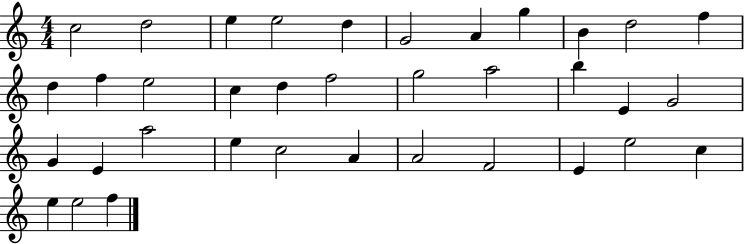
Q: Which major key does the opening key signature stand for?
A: C major